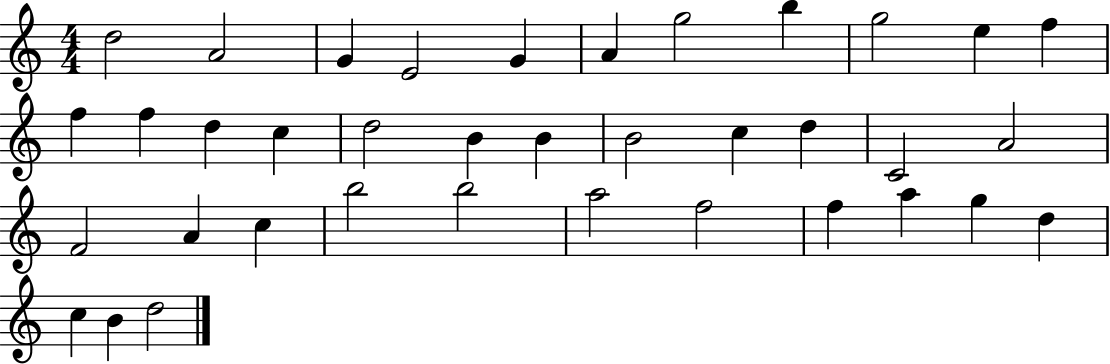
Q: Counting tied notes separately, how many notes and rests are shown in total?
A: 37